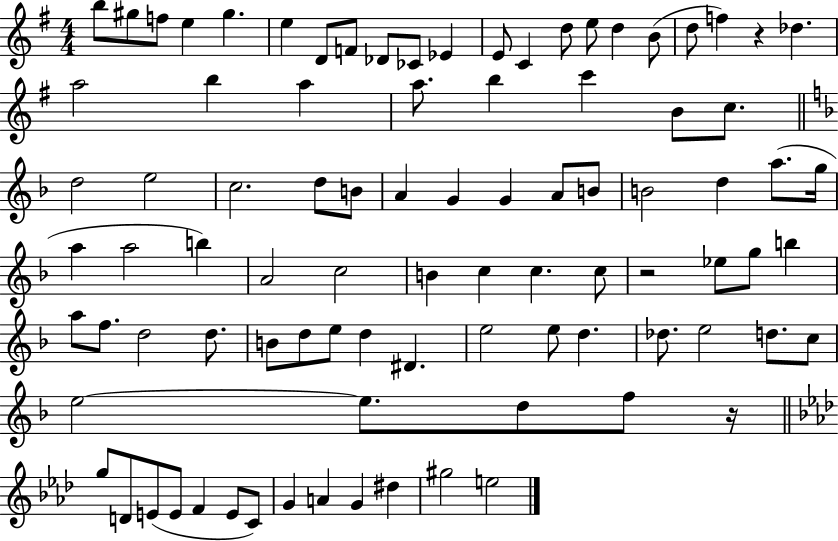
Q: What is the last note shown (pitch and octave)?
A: E5